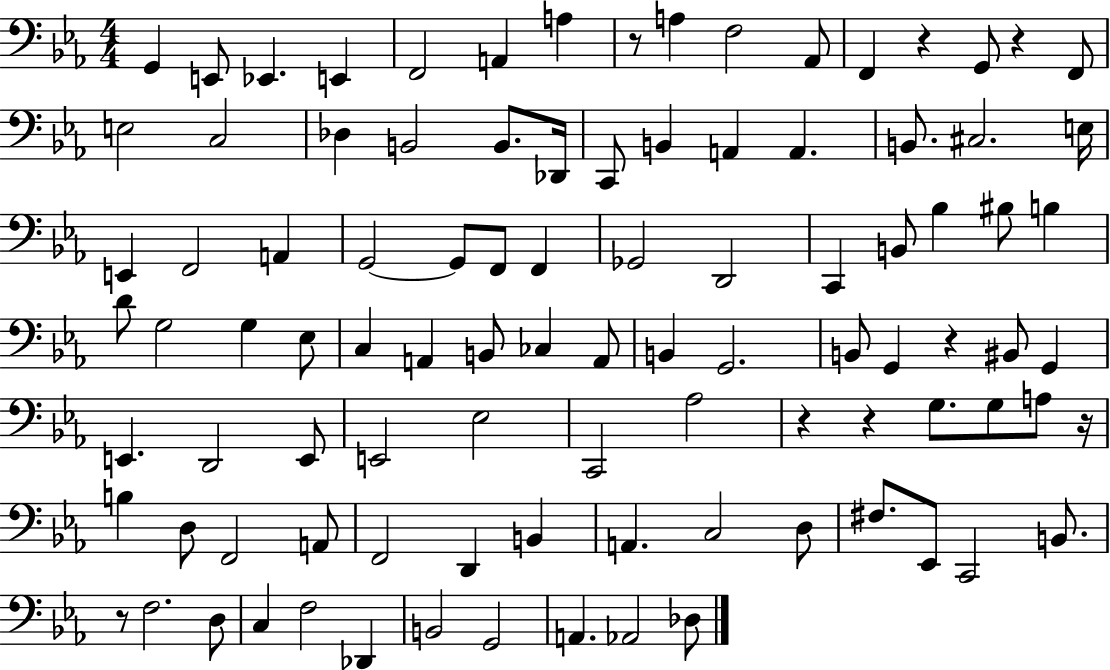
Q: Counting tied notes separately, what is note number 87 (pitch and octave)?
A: A2